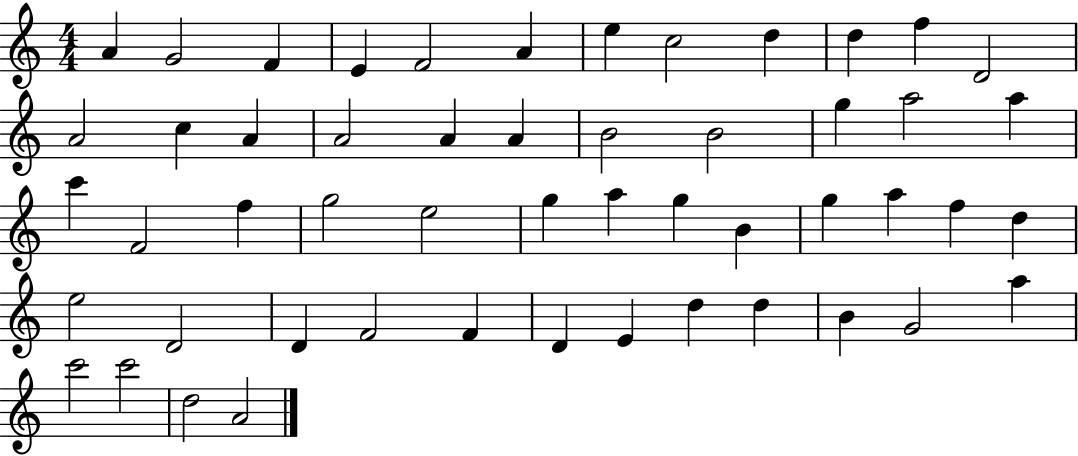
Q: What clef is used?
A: treble